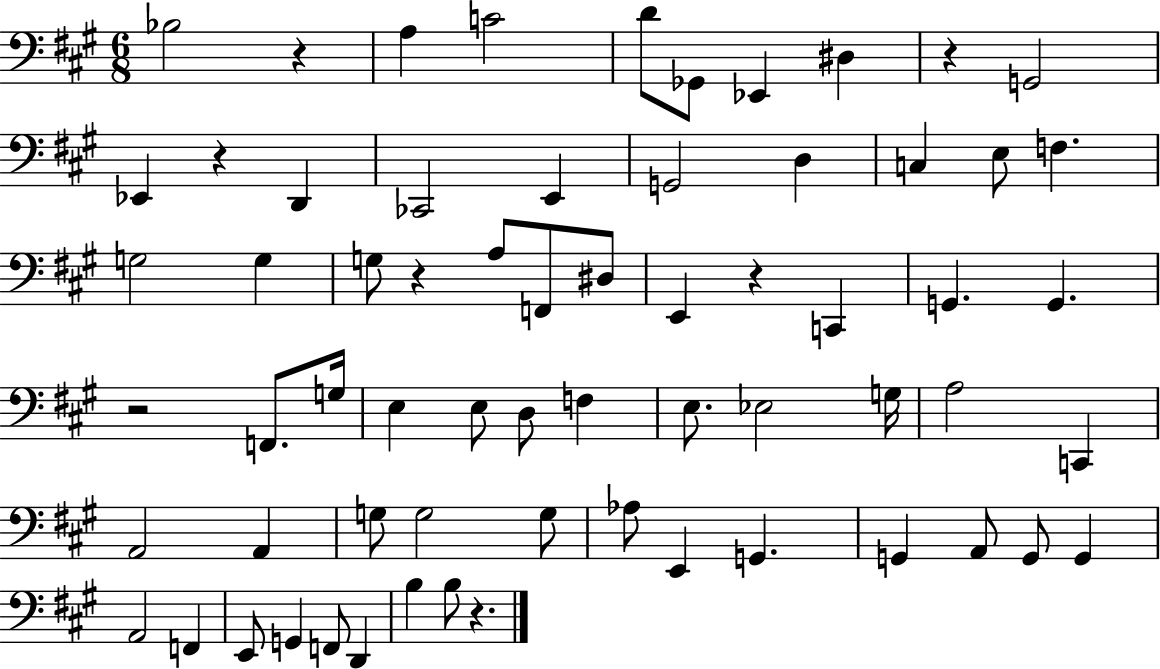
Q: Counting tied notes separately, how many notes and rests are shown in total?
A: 65